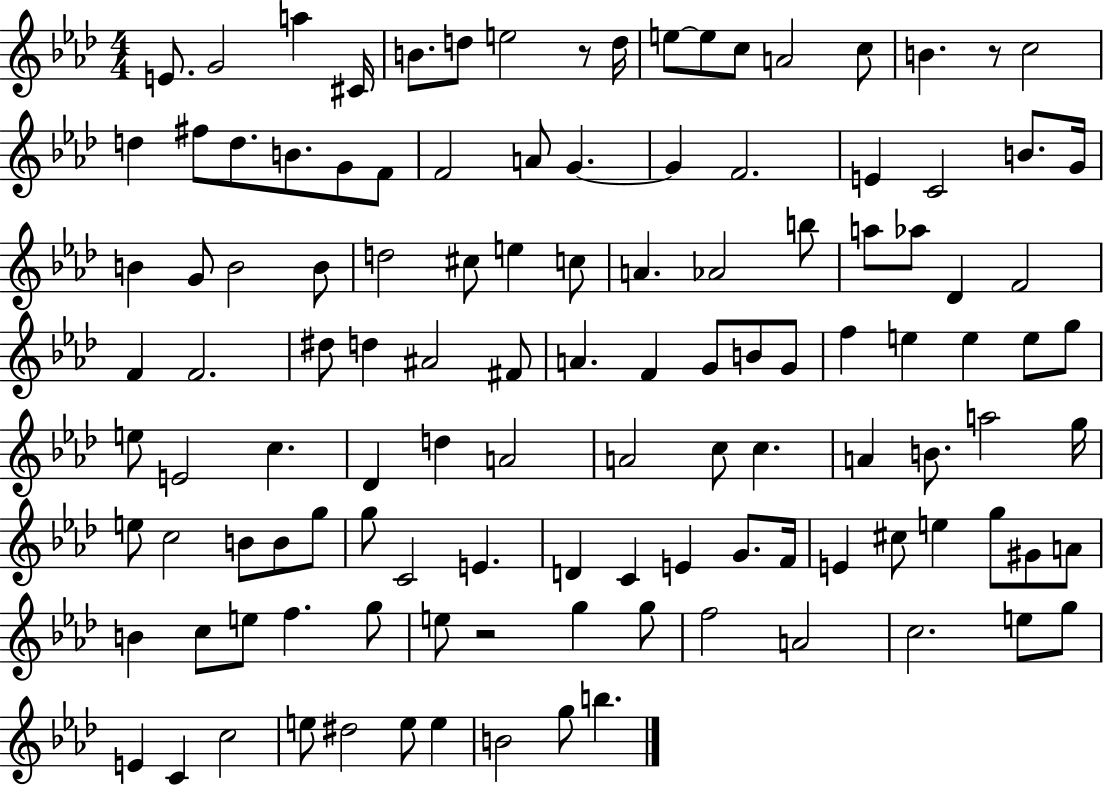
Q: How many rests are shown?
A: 3